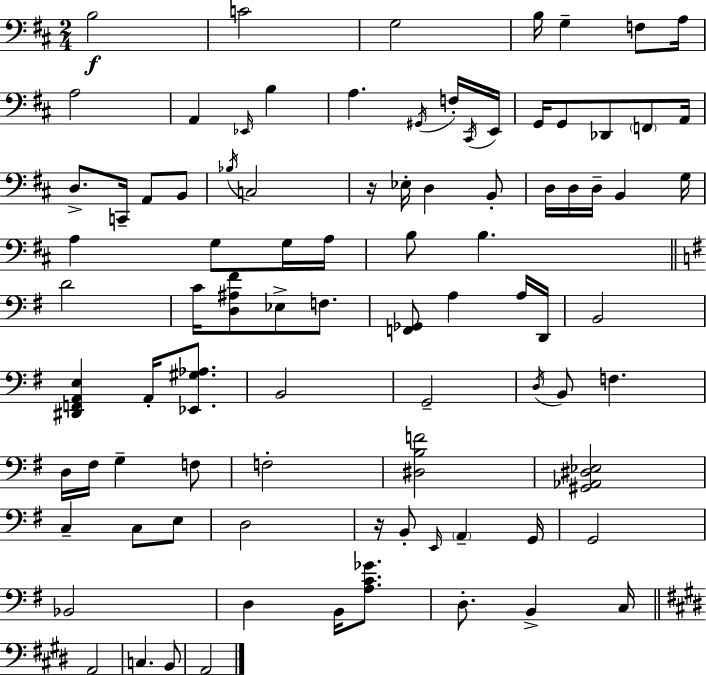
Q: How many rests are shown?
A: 2